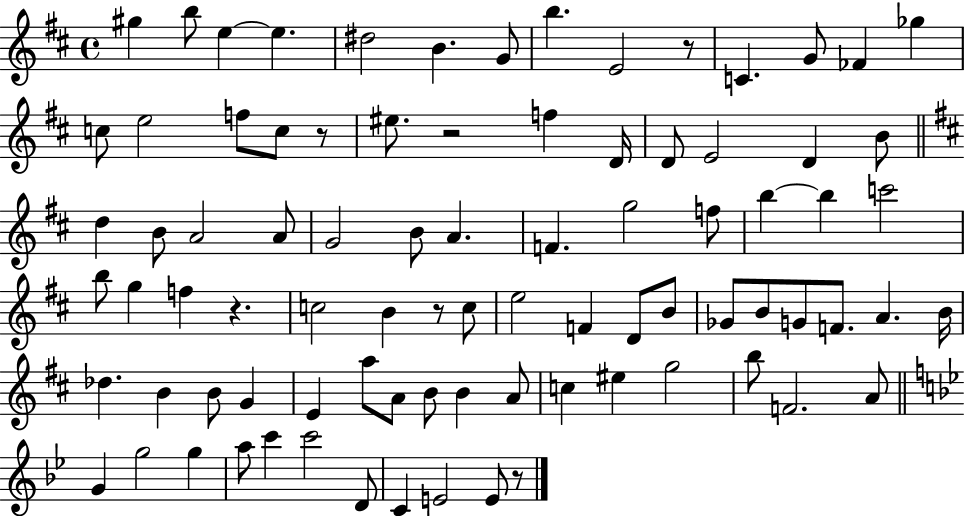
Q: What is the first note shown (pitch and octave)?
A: G#5